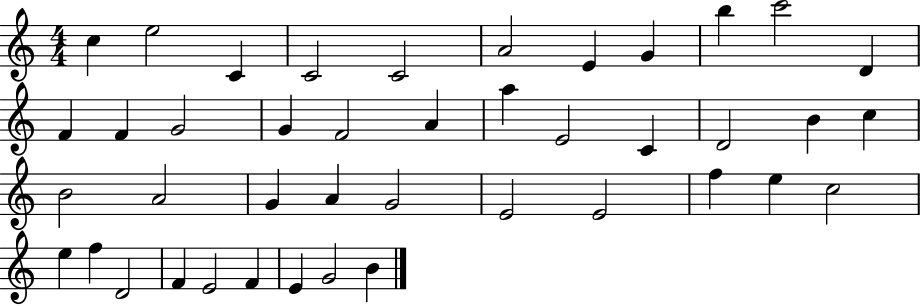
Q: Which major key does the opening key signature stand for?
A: C major